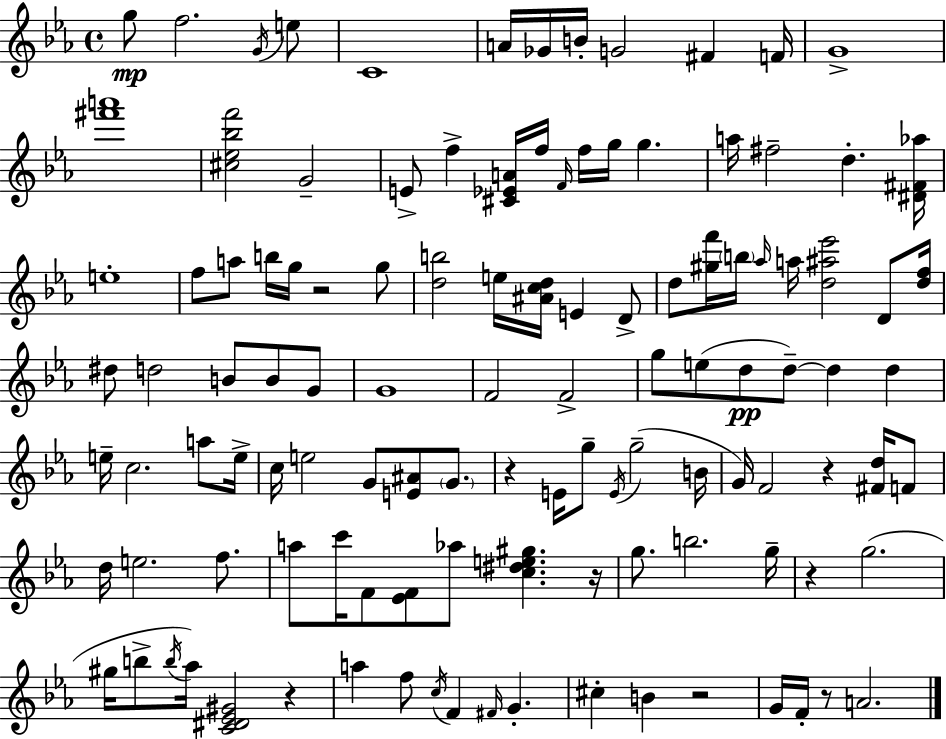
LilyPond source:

{
  \clef treble
  \time 4/4
  \defaultTimeSignature
  \key c \minor
  g''8\mp f''2. \acciaccatura { g'16 } e''8 | c'1 | a'16 ges'16 b'16-. g'2 fis'4 f'16 | g'1-> | \break <fis''' a'''>1 | <cis'' ees'' bes'' f'''>2 g'2-- | e'8-> f''4-> <cis' ees' a'>16 f''16 \grace { f'16 } f''16 g''16 g''4. | a''16 fis''2-- d''4.-. <dis' fis' aes''>16 | \break e''1-. | f''8 a''8 b''16 g''16 r2 g''8 | <d'' b''>2 e''16 <ais' c'' d''>16 e'4 d'8-> | d''8 <gis'' f'''>16 \parenthesize b''16 \grace { aes''16 } a''16 <d'' ais'' ees'''>2 d'8 <d'' f''>16 | \break dis''8 d''2 b'8 b'8 g'8 | g'1 | f'2 f'2-> | g''8 e''8( d''8\pp d''8--~) d''4 d''4 | \break e''16-- c''2. a''8 e''16-> | c''16 e''2 g'8 <e' ais'>8 \parenthesize g'8. | r4 e'16 g''8-- \acciaccatura { e'16 }( g''2-- b'16 | g'16) f'2 r4 <fis' d''>16 f'8 | \break d''16 e''2. f''8. | a''8 c'''16 f'8 <ees' f'>8 aes''8 <c'' dis'' e'' gis''>4. r16 | g''8. b''2. g''16-- | r4 g''2.( | \break gis''16 b''8-> \acciaccatura { b''16 } aes''16) <c' dis' ees' gis'>2 r4 | a''4 f''8 \acciaccatura { c''16 } f'4 \grace { fis'16 } g'4.-. | cis''4-. b'4 r2 | g'16 f'16-. r8 a'2. | \break \bar "|."
}